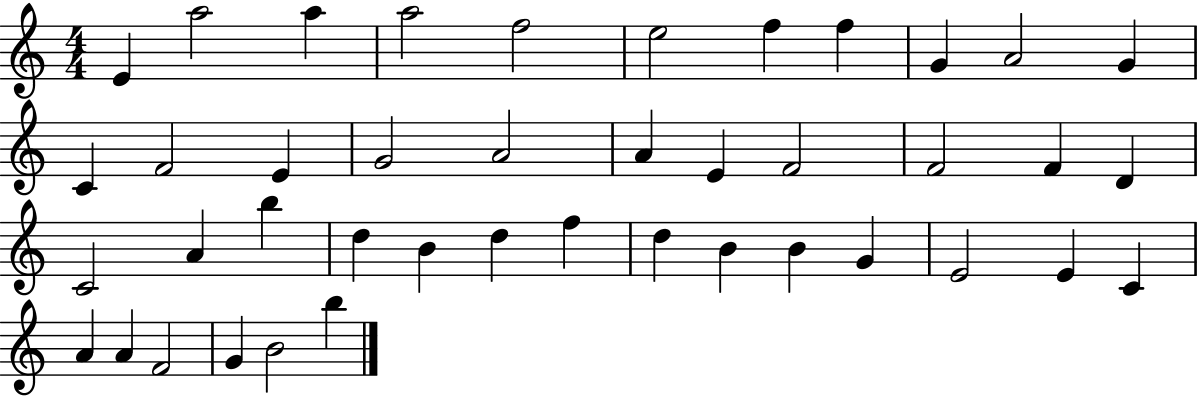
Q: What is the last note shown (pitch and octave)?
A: B5